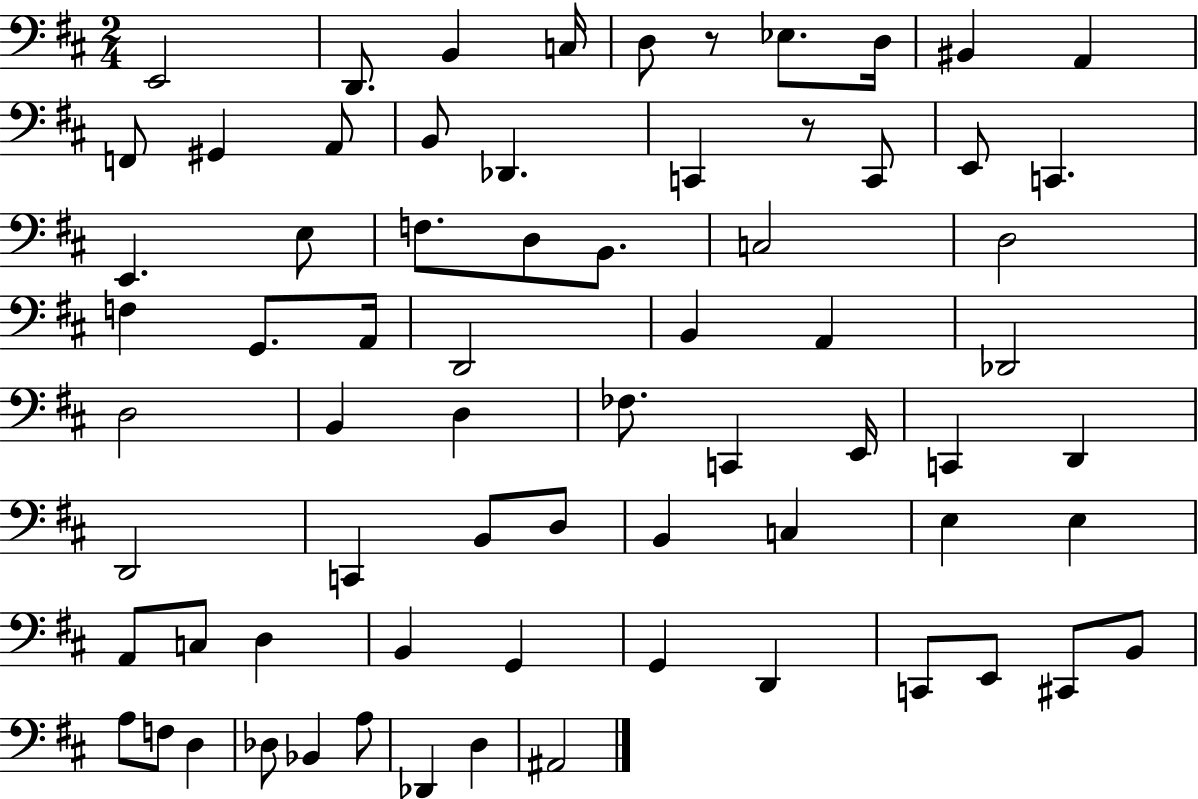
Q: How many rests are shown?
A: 2